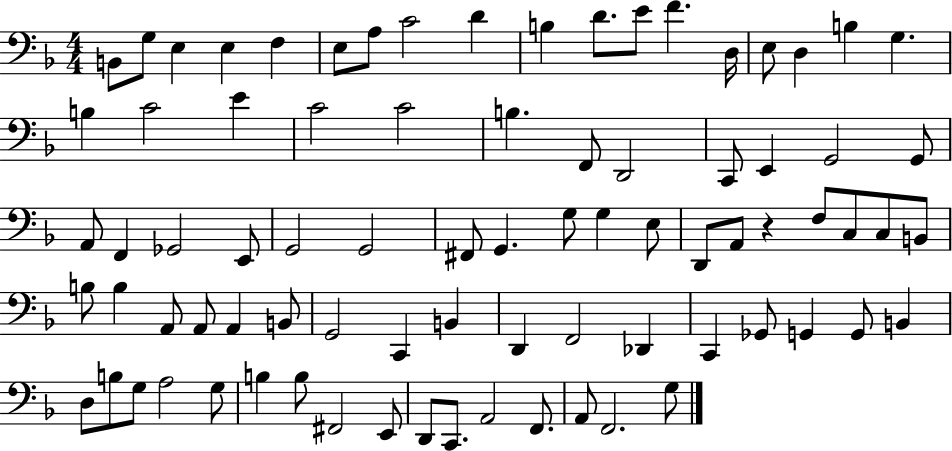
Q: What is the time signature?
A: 4/4